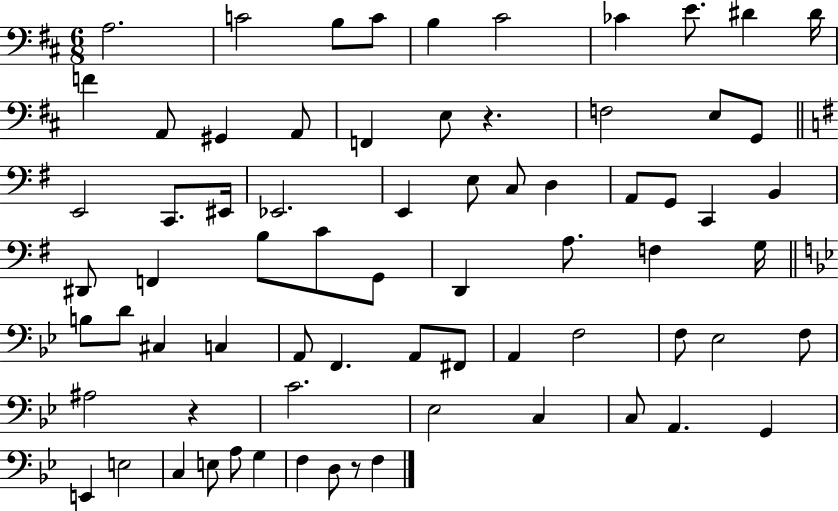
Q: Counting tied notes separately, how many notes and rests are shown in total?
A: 72